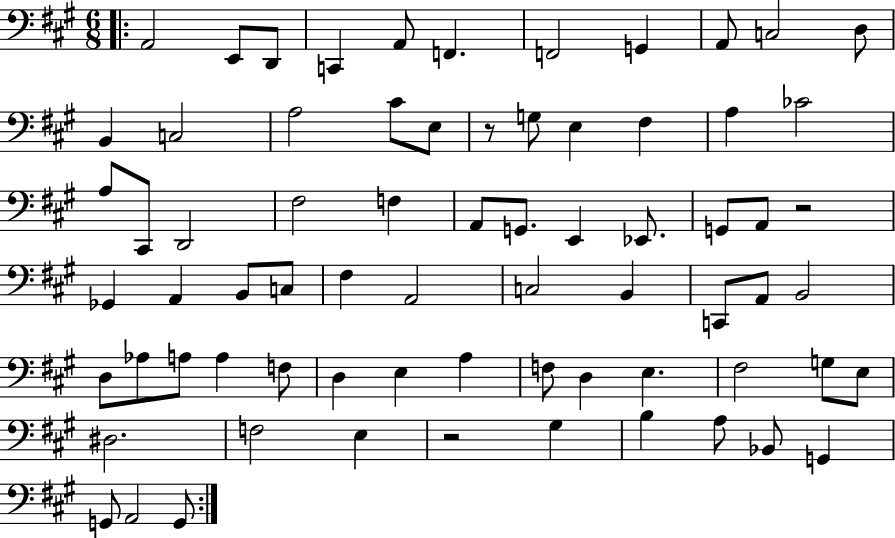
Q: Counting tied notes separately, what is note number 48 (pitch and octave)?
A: F3